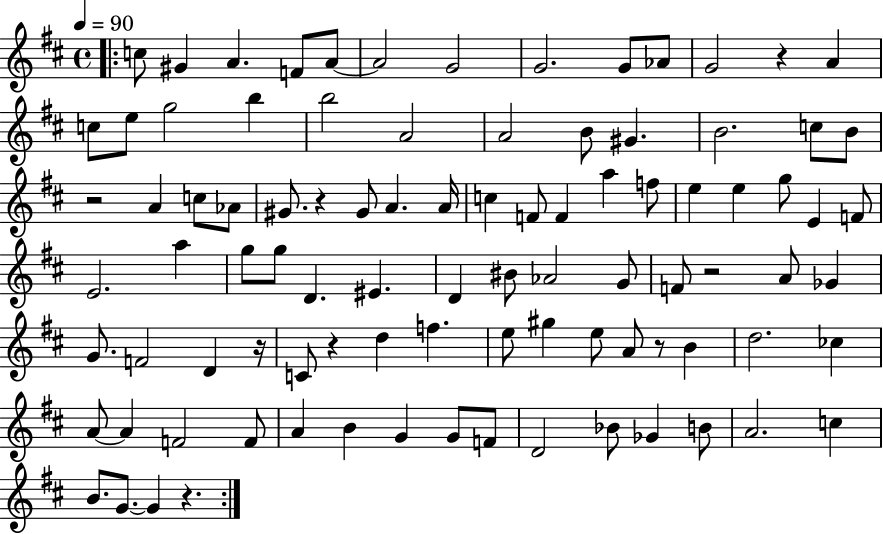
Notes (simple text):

C5/e G#4/q A4/q. F4/e A4/e A4/h G4/h G4/h. G4/e Ab4/e G4/h R/q A4/q C5/e E5/e G5/h B5/q B5/h A4/h A4/h B4/e G#4/q. B4/h. C5/e B4/e R/h A4/q C5/e Ab4/e G#4/e. R/q G#4/e A4/q. A4/s C5/q F4/e F4/q A5/q F5/e E5/q E5/q G5/e E4/q F4/e E4/h. A5/q G5/e G5/e D4/q. E#4/q. D4/q B#4/e Ab4/h G4/e F4/e R/h A4/e Gb4/q G4/e. F4/h D4/q R/s C4/e R/q D5/q F5/q. E5/e G#5/q E5/e A4/e R/e B4/q D5/h. Cb5/q A4/e A4/q F4/h F4/e A4/q B4/q G4/q G4/e F4/e D4/h Bb4/e Gb4/q B4/e A4/h. C5/q B4/e. G4/e. G4/q R/q.